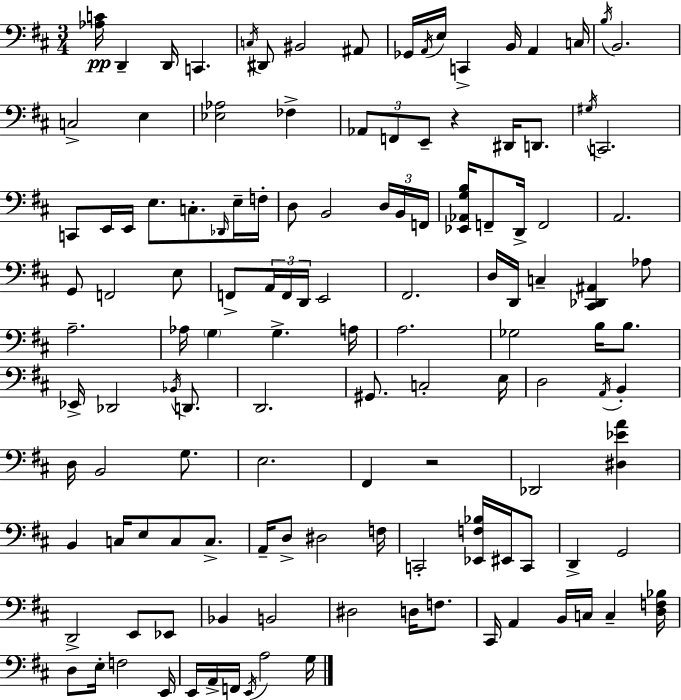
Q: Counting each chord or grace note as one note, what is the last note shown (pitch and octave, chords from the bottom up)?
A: G3